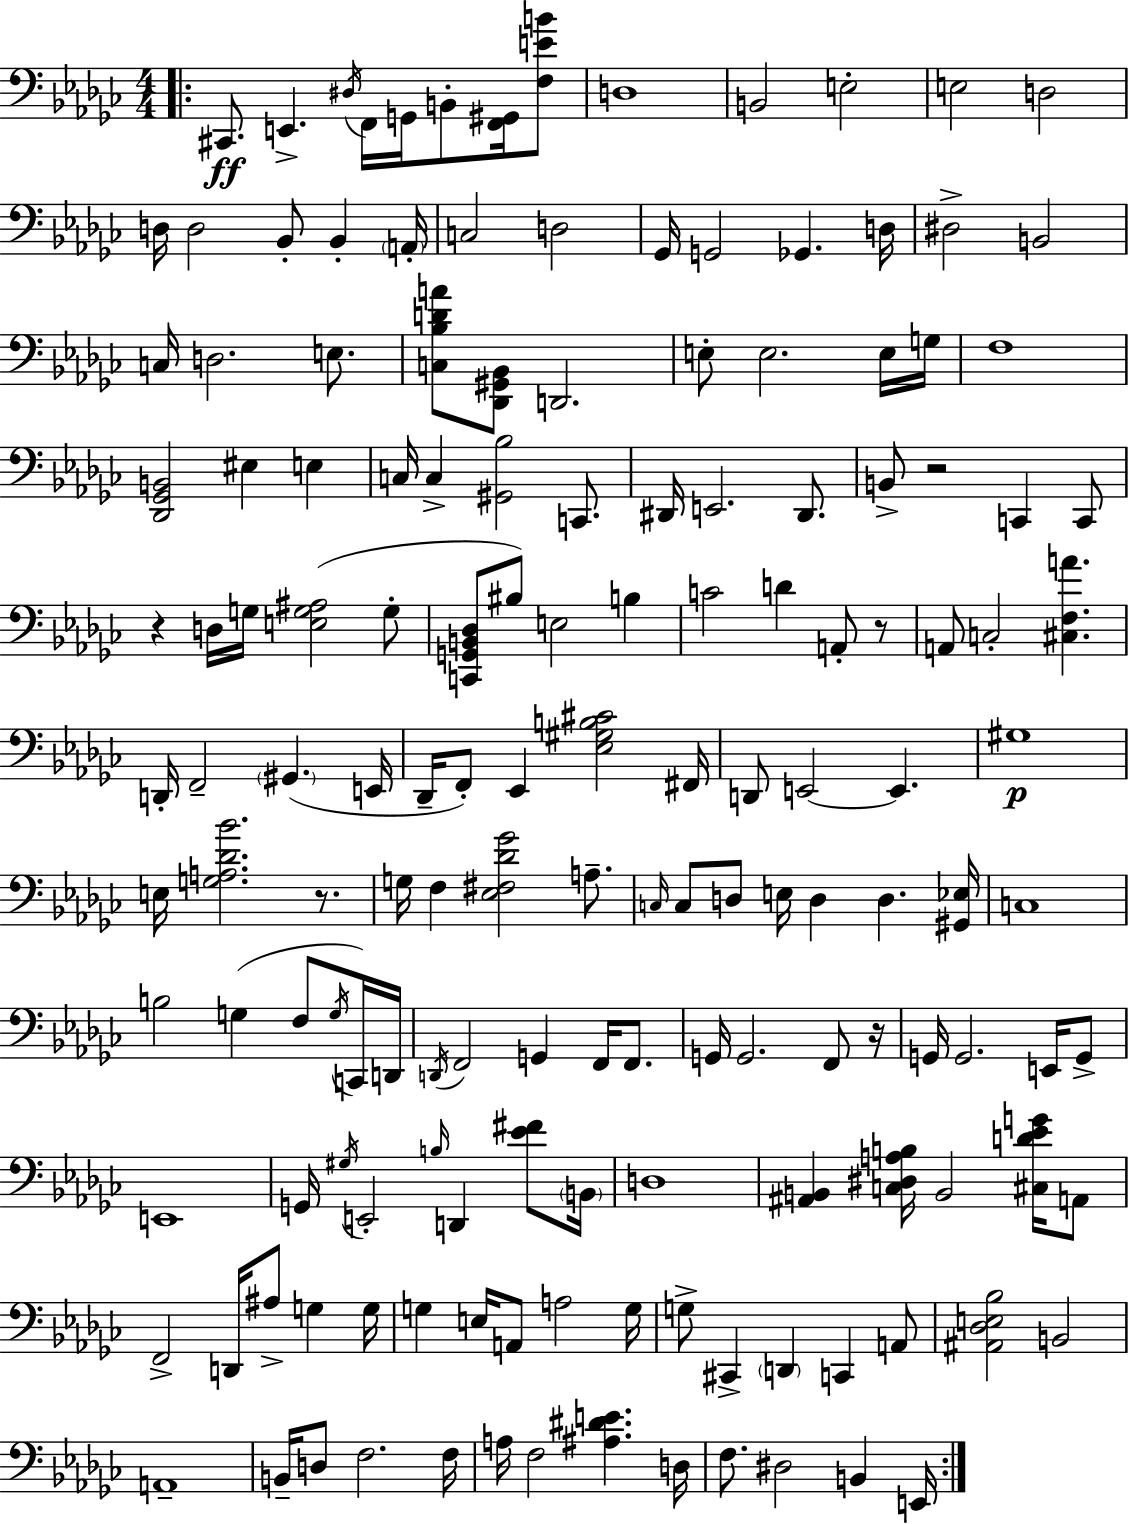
C#2/e. E2/q. {D#3/s} F2/s G2/s B2/e [F2,G#2]/s [F3,E4,B4]/e D3/w B2/h E3/h E3/h D3/h D3/s D3/h Bb2/e Bb2/q A2/s C3/h D3/h Gb2/s G2/h Gb2/q. D3/s D#3/h B2/h C3/s D3/h. E3/e. [C3,Bb3,D4,A4]/e [Db2,G#2,Bb2]/e D2/h. E3/e E3/h. E3/s G3/s F3/w [Db2,Gb2,B2]/h E#3/q E3/q C3/s C3/q [G#2,Bb3]/h C2/e. D#2/s E2/h. D#2/e. B2/e R/h C2/q C2/e R/q D3/s G3/s [E3,G3,A#3]/h G3/e [C2,G2,B2,Db3]/e B#3/e E3/h B3/q C4/h D4/q A2/e R/e A2/e C3/h [C#3,F3,A4]/q. D2/s F2/h G#2/q. E2/s Db2/s F2/e Eb2/q [Eb3,G#3,B3,C#4]/h F#2/s D2/e E2/h E2/q. G#3/w E3/s [G3,A3,Db4,Bb4]/h. R/e. G3/s F3/q [Eb3,F#3,Db4,Gb4]/h A3/e. {C3/s} C3/e D3/e E3/s D3/q D3/q. [G#2,Eb3]/s C3/w B3/h G3/q F3/e {G3/s} C2/s D2/s {D2/s} F2/h G2/q F2/s F2/e. G2/s G2/h. F2/e R/s G2/s G2/h. E2/s G2/e E2/w G2/s {G#3/s} E2/h {B3/s} D2/q [Eb4,F#4]/e B2/s D3/w [A#2,B2]/q [C3,D#3,A3,B3]/s B2/h [C#3,D4,Eb4,G4]/s A2/e F2/h D2/s A#3/e G3/q G3/s G3/q E3/s A2/e A3/h G3/s G3/e C#2/q D2/q C2/q A2/e [A#2,Db3,E3,Bb3]/h B2/h A2/w B2/s D3/e F3/h. F3/s A3/s F3/h [A#3,D#4,E4]/q. D3/s F3/e. D#3/h B2/q E2/s